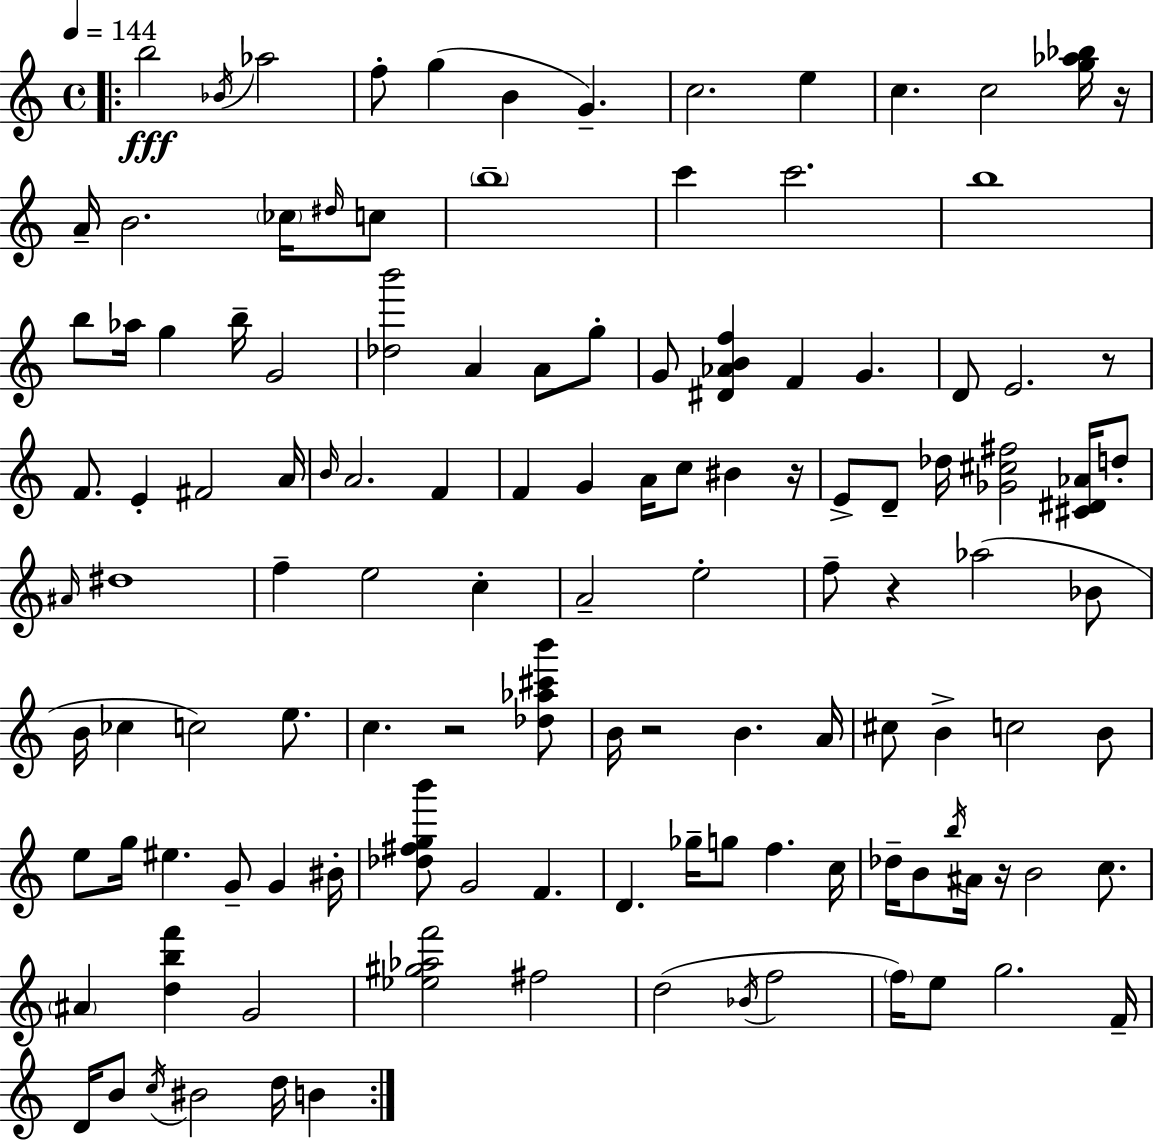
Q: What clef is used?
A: treble